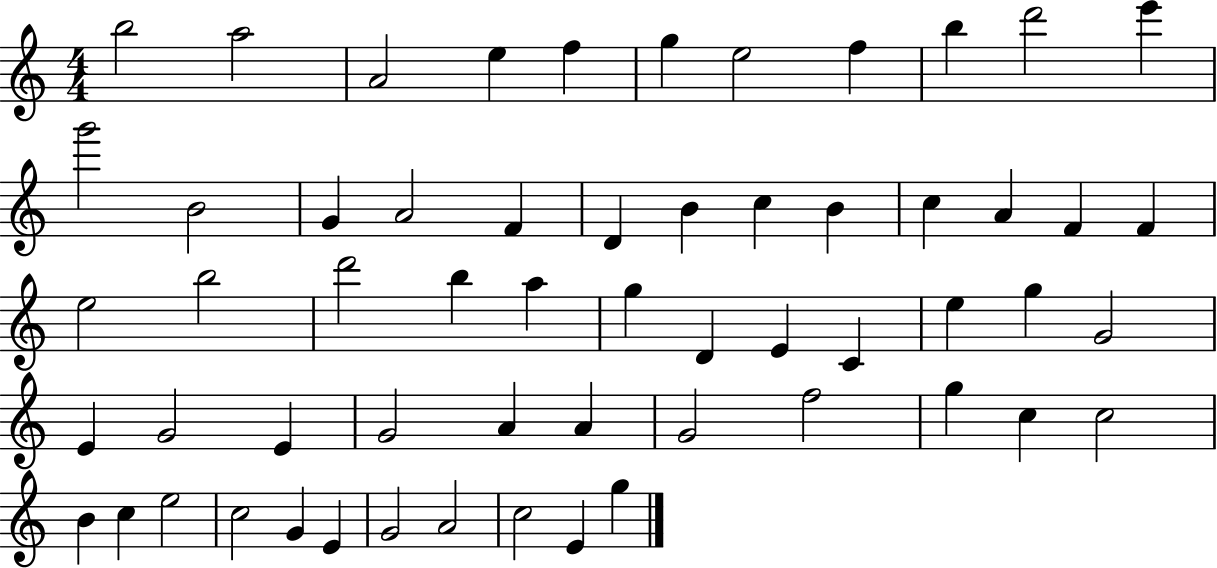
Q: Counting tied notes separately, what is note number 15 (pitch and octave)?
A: A4